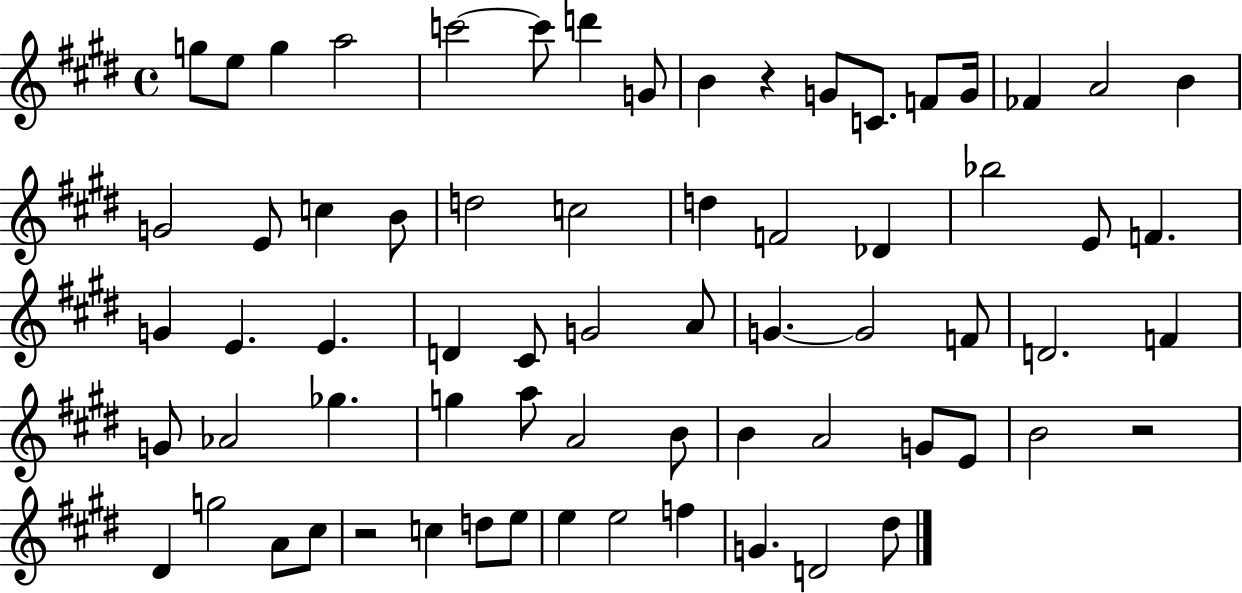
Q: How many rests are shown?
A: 3